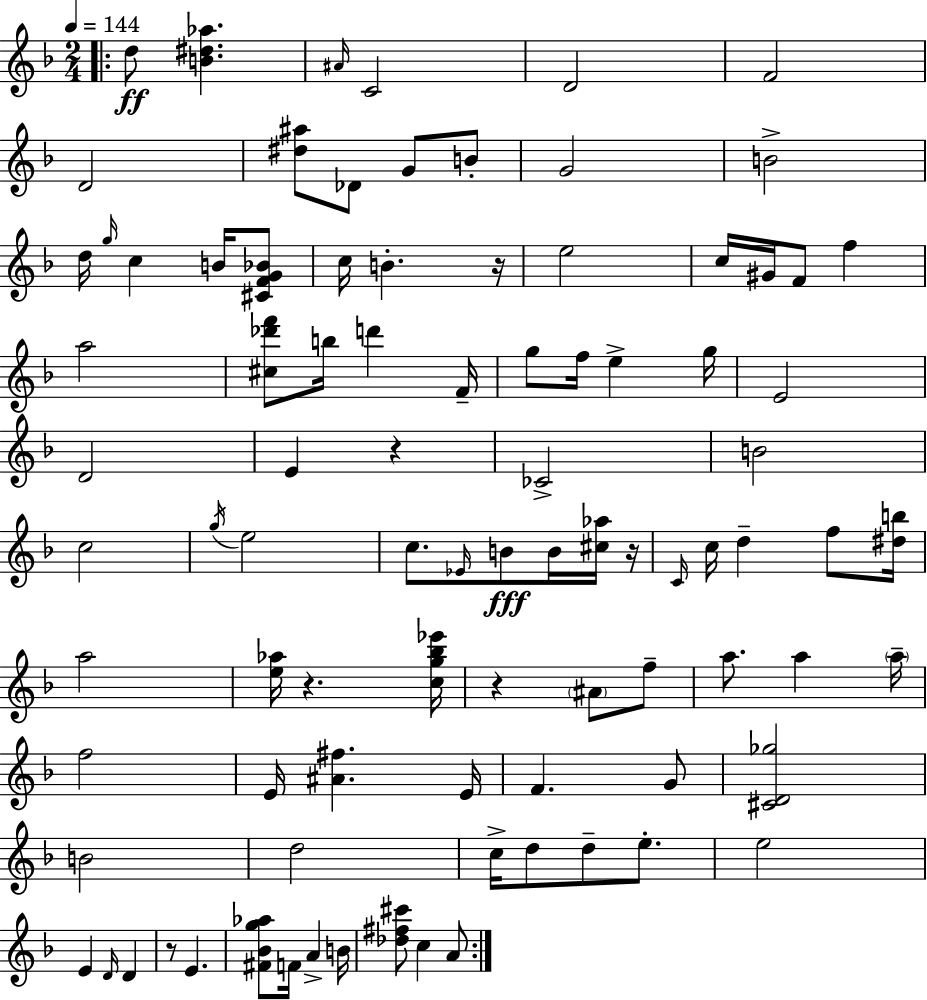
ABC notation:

X:1
T:
M:2/4
L:1/8
Q:1/4=144
K:F
|: !ff!d [=B^d_a]3 | {^A/2} C4 | D4 | F4 |
D4 | [^d^a] _D G .=B | G4 | !accent!=B4 |
d/2 {g/2} c2 =B/2 [^CFG_B] | c/2 .=B3 z/2 | e4 | c/2 ^G/2 F f2 |
a4 | [^c_d'f'] =b/2 =d'2 !tenuto!F/2 | g f/2 !accent!e2 g/2 | E4 |
D4 | E2 z2 | !accent!_C4 | =B4 |
c4 | {/g/2} e4 | c3/2 {_E/2} !fff!=B =B/2 [^c_a]/2 z/2 | {C/2} c/2 !tenuto!d2 f [^d=b]/2 |
a4 | [e_a]/2 z3 [cgb_e']/2 | z2 ^A !tenuto!f | a3/2 a2 !tenuto!a/2 |
f4 | E/2 [^A^f]3 E/2 | F3 G | [^CD_g]4 |
=B4 | d4 | !accent!c/2 d !tenuto!d .e3/2 | e4 |
E2 {D/2} D2 | z E3 | [^FBg_a] =F/2 !accent!=A2 =B/2 | [_d^f^c'] =c2 A :|